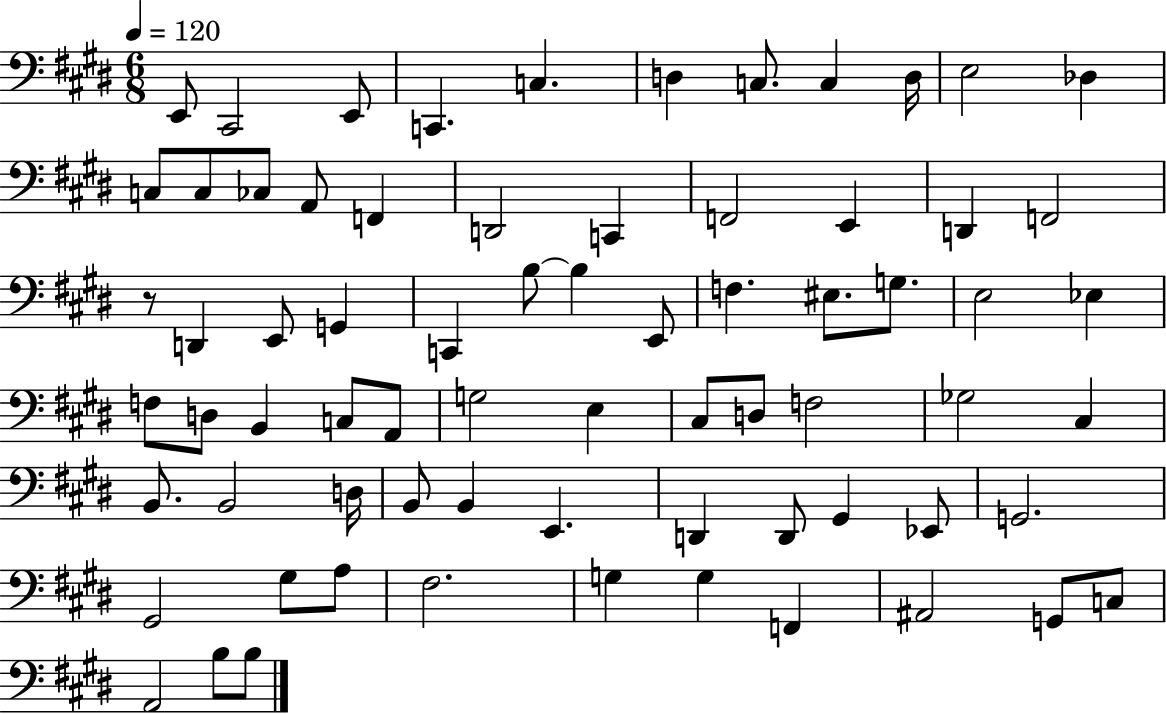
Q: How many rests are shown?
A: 1